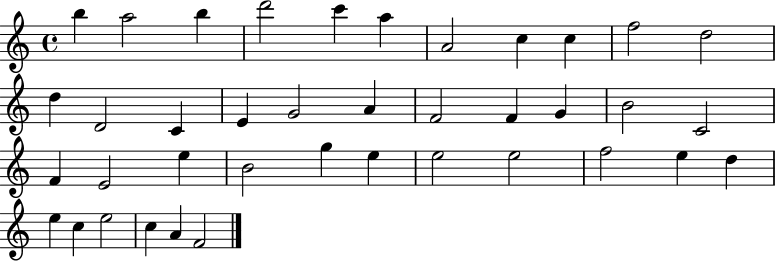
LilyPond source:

{
  \clef treble
  \time 4/4
  \defaultTimeSignature
  \key c \major
  b''4 a''2 b''4 | d'''2 c'''4 a''4 | a'2 c''4 c''4 | f''2 d''2 | \break d''4 d'2 c'4 | e'4 g'2 a'4 | f'2 f'4 g'4 | b'2 c'2 | \break f'4 e'2 e''4 | b'2 g''4 e''4 | e''2 e''2 | f''2 e''4 d''4 | \break e''4 c''4 e''2 | c''4 a'4 f'2 | \bar "|."
}